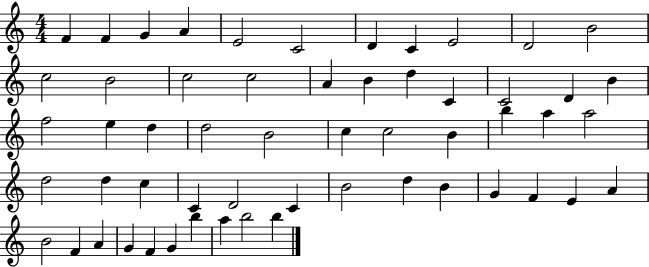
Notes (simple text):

F4/q F4/q G4/q A4/q E4/h C4/h D4/q C4/q E4/h D4/h B4/h C5/h B4/h C5/h C5/h A4/q B4/q D5/q C4/q C4/h D4/q B4/q F5/h E5/q D5/q D5/h B4/h C5/q C5/h B4/q B5/q A5/q A5/h D5/h D5/q C5/q C4/q D4/h C4/q B4/h D5/q B4/q G4/q F4/q E4/q A4/q B4/h F4/q A4/q G4/q F4/q G4/q B5/q A5/q B5/h B5/q